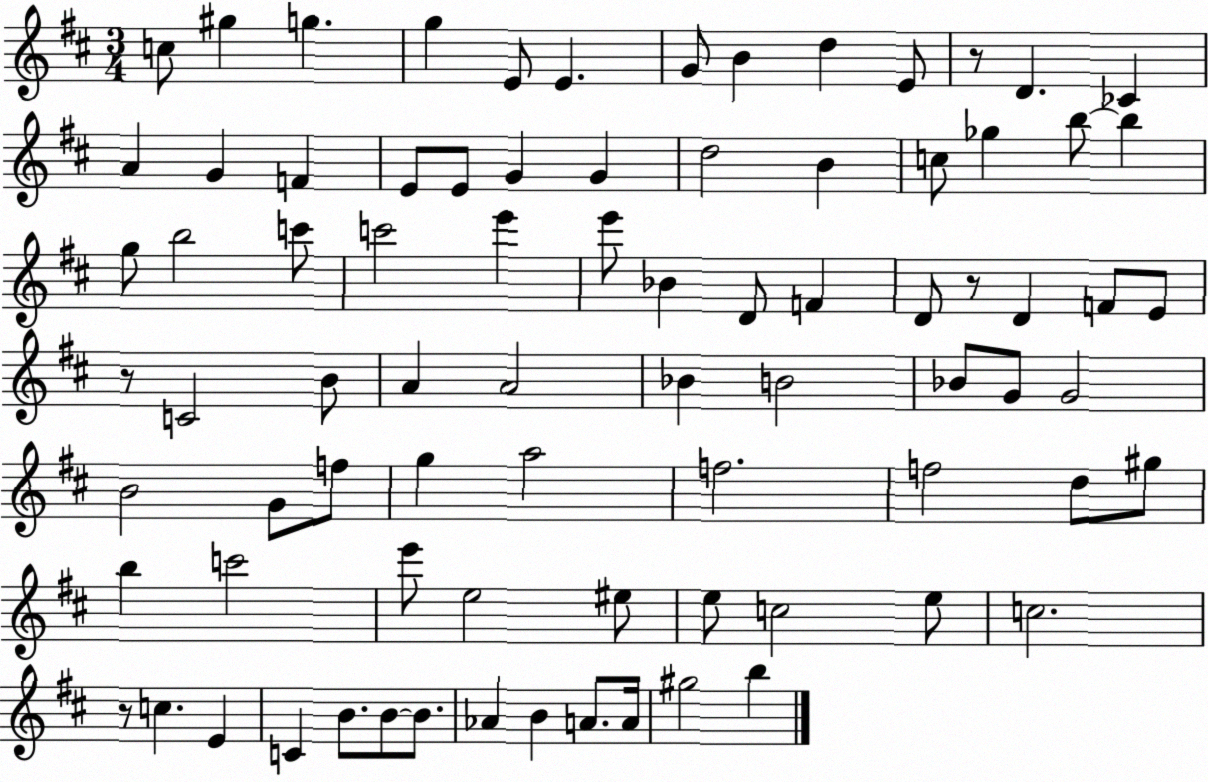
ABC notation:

X:1
T:
M:3/4
L:1/8
K:D
=c ^g2 =g3 | g2 E E3 | G B2 d2 E | z D3 _C2 |
A2 G2 =F2 | E E G2 G2 | d4 B2 | =c _g2 b- b2 |
g b4 =c' | =c'4 e'2 | e' _B2 D =F2 | D z D2 =F E |
z =C4 B | A2 A4 | _B2 =B4 | _B G G4 |
B4 G =f | g2 a4 | =f6 | =f4 d ^g |
b2 =c'4 | e' e4 ^e | e =c4 e | =c6 |
z =c3 E2 | =C2 B3/2 B- B3/2 | _A2 B2 =A3/2 =A/2 | ^g4 b2 |]